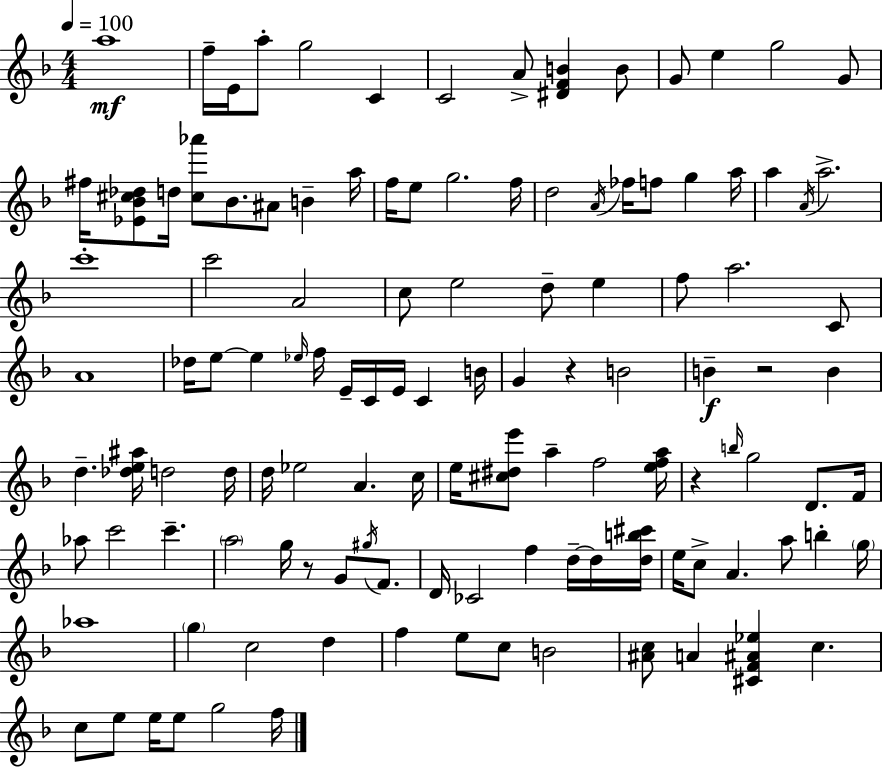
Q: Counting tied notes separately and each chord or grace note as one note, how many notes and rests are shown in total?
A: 119